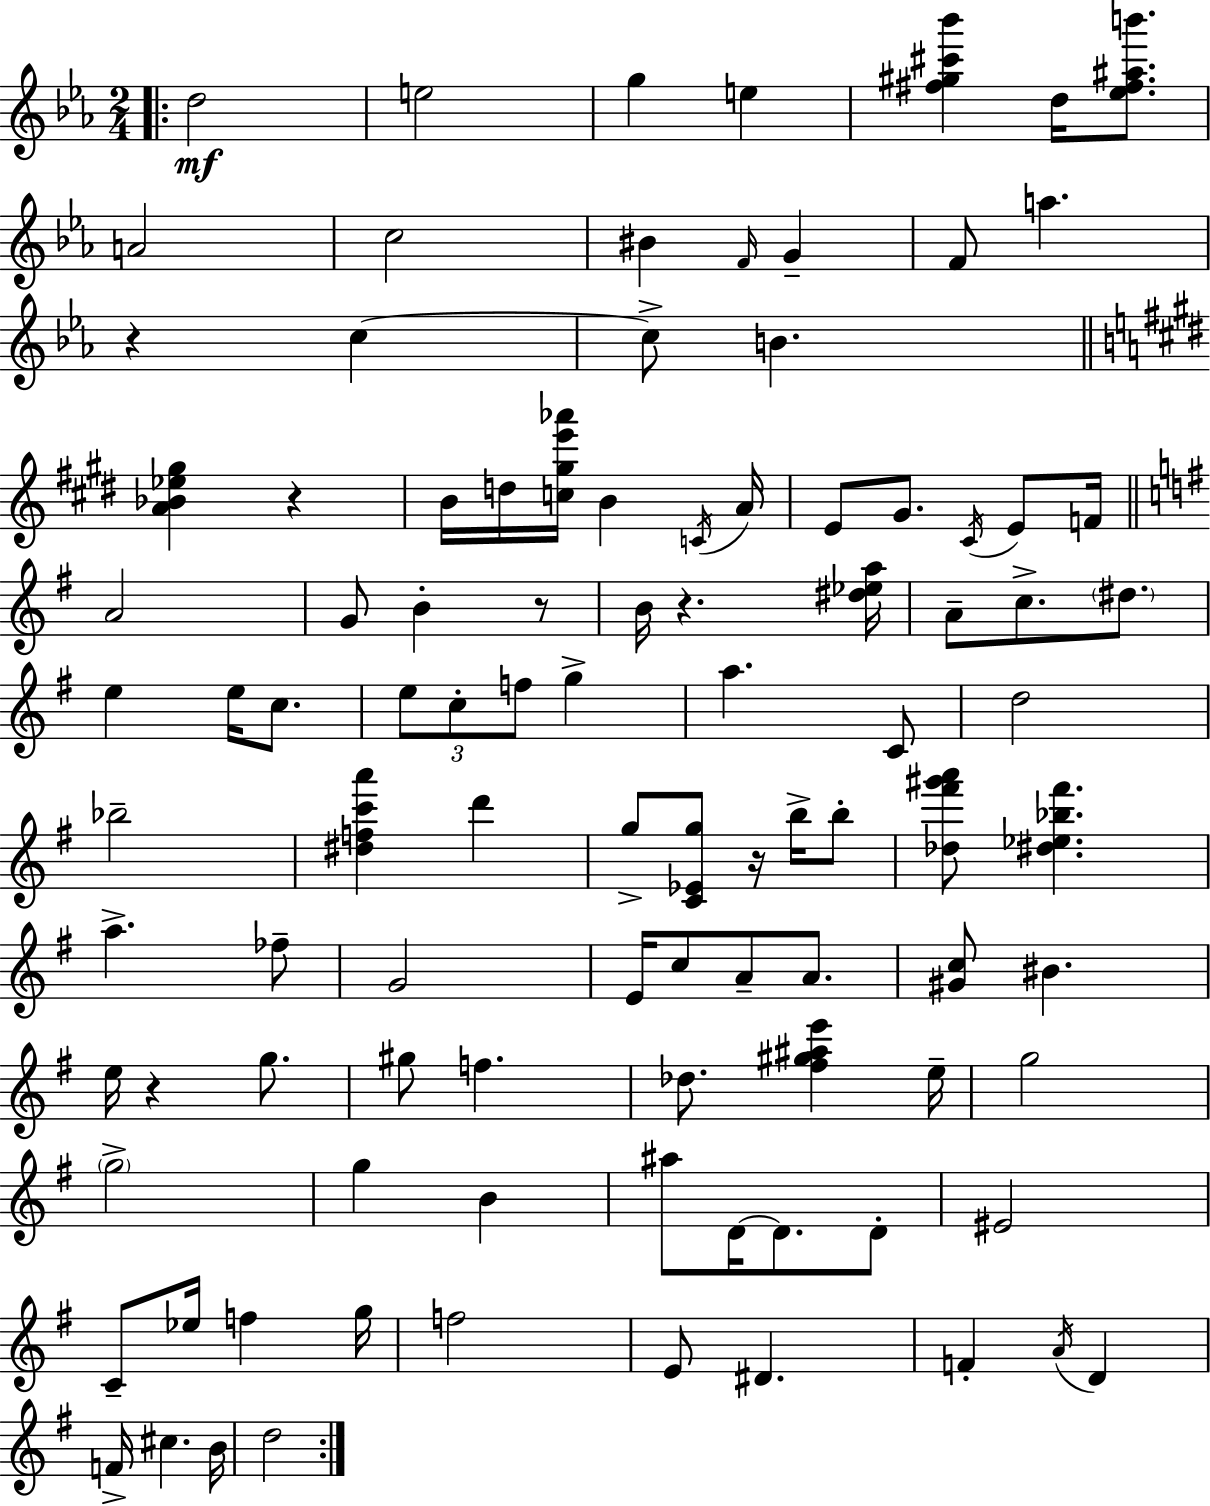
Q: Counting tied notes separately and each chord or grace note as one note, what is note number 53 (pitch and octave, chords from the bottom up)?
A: B5